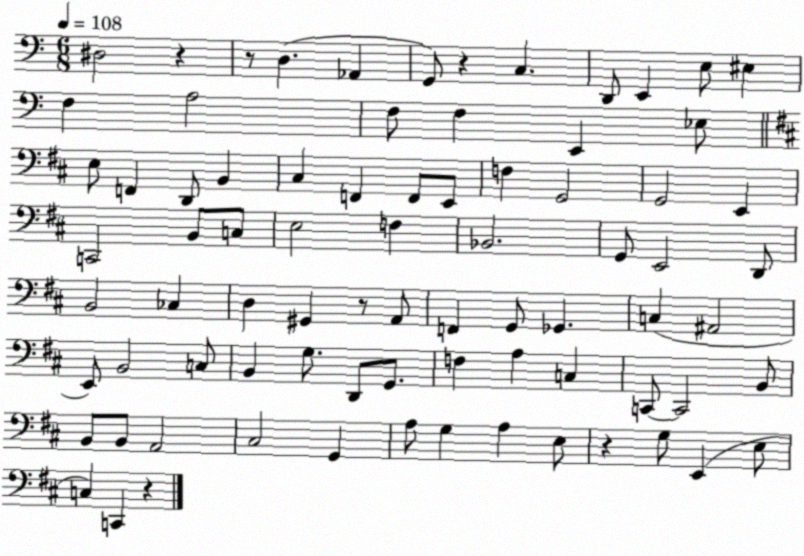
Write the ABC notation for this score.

X:1
T:
M:6/8
L:1/8
Q:1/4=108
K:C clef=bass
^D,4 z2 | z (D,3 _A,,2 | G,,) z2 C,3 | D,, E,,2 E, ^E,2 |
F,2 A,4 | F, F,2 E,,2 _E, ||
K:D clef=bass
E, =F,,2 D,, B,,2 | C,2 =F,,2 =F,, E,, | =F,2 G,,4 | G,,4 E,,2 |
=C,,4 B,, =C, | E,4 =F,2 | _B,,6 | G,, E,,4 D,, |
B,,4 _C,2 | D,2 ^G,,2 z A,, | =F,,2 G,, _G,,3 | (=C,2 ^A,,4 |
E,,) B,,4 =C, | B,,2 G,3/2 D,, G,,3/2 | =F,2 A,2 =C,2 | =C,,- =C,,4 B,, |
B,, B,, A,,4 | C,4 G,,2 | A, G,2 A,2 E, | z2 G, (E,,2 E, |
=C,2) =C,,2 z2 |]